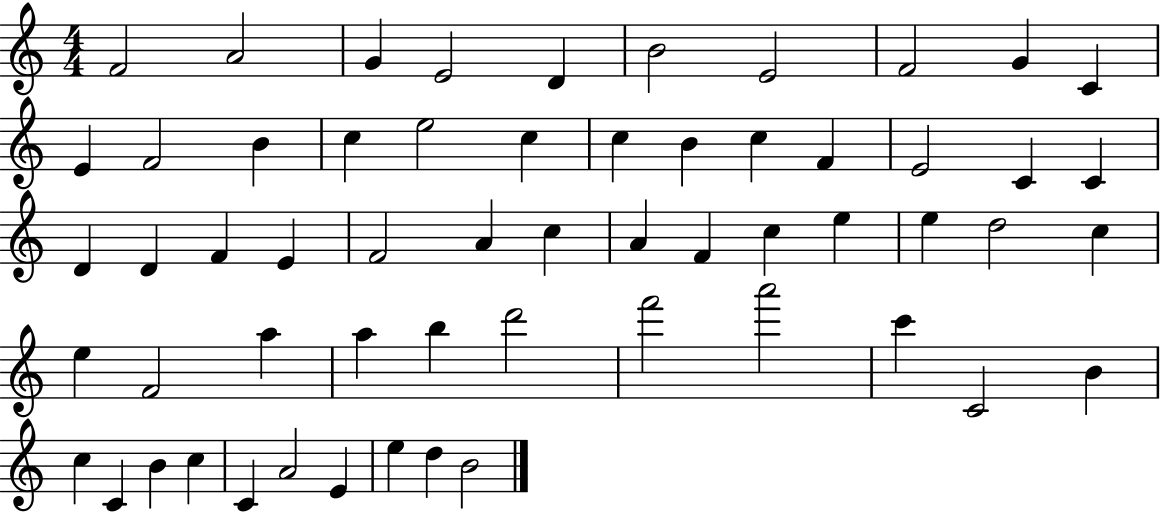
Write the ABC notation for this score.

X:1
T:
M:4/4
L:1/8
K:C
F4 A4 | G2 E4 D2 | B4 E4 | F4 G2 C2 |
E2 F4 B2 | c2 e4 c2 | c2 B2 c2 F2 | E4 C2 C2 |
D2 D2 F2 E2 | F4 A2 c2 | A2 F2 c2 e2 | e2 d4 c2 |
e2 F4 a2 | a2 b2 d'4 | f'4 a'4 | c'2 C4 B2 |
c2 C2 B2 c2 | C2 A4 E2 | e2 d2 B4 |]